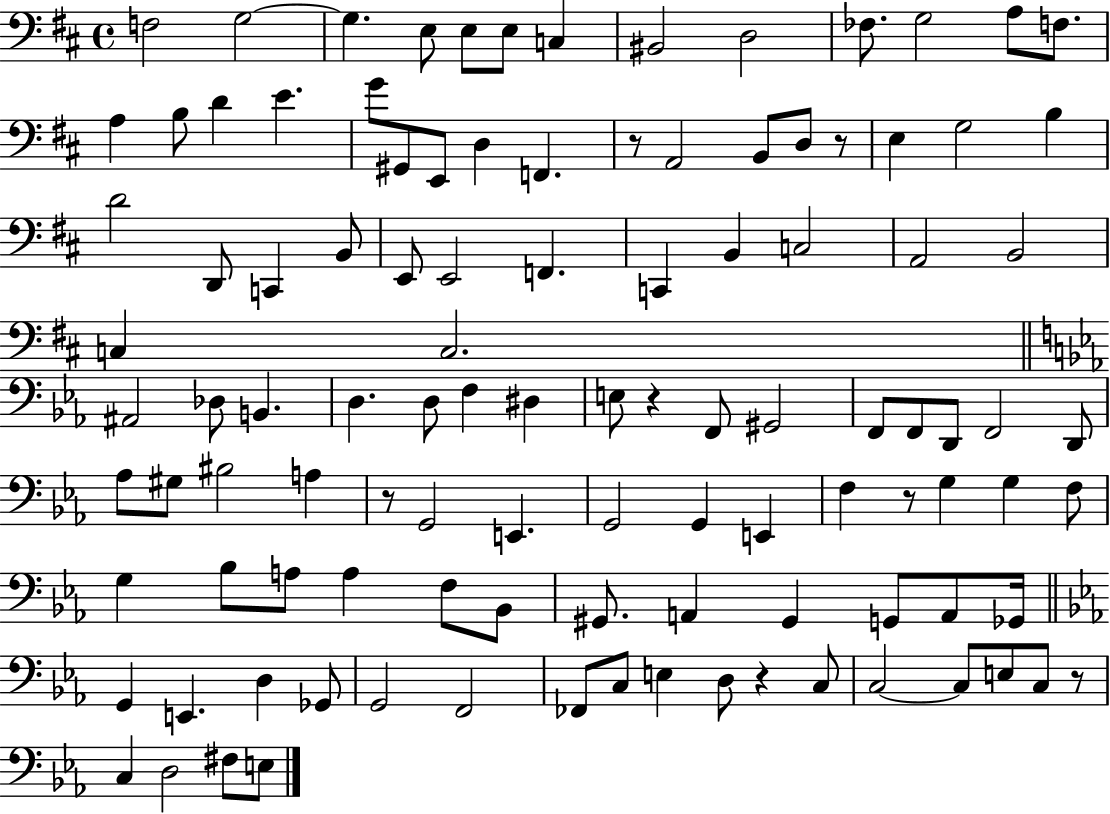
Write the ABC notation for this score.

X:1
T:
M:C
L:1/8
K:D clef=bass
=F,4 G,4- | G,3 E, E, E, =C,2 | ^B,,4 D,4 | _F,3/2 G,4 A, =F,3/2 |
A,2 B, D2 E3 | G ^G,, E,, D,2 =F,,3 | z A,,4 B,, D, z | E,2 G,4 B,2 |
D4 D,, =C,,2 B,, | E,, E,,4 =F,,3 | =C,,2 B,,2 =C,4 | A,,4 B,,4 |
=C,2 =C,6 ||
K:Eb clef=bass
^A,,4 _D, =B,,3 | D,3 D, F,2 ^D,2 | =E, z2 F,, ^G,,4 | F,, F,, D,, F,,4 D,, |
A, ^G, ^B,4 =A,2 | z G,,4 =E,,3 | G,,4 G,,2 =E,,2 | F,2 z G,2 G,2 F, |
G,2 B, =A, =A,2 F, B,, | ^G,,3/2 =A,,2 ^G,,2 =G,, =A,, _G,,/2 ||
K:Cm clef=bass
G,,2 =E,,3 D,2 _G,, | G,,4 F,,4 | _F,, C, =E,2 D, z2 C, | C,4- C, =E, C, z |
C,2 D,4 ^F, =E, |]